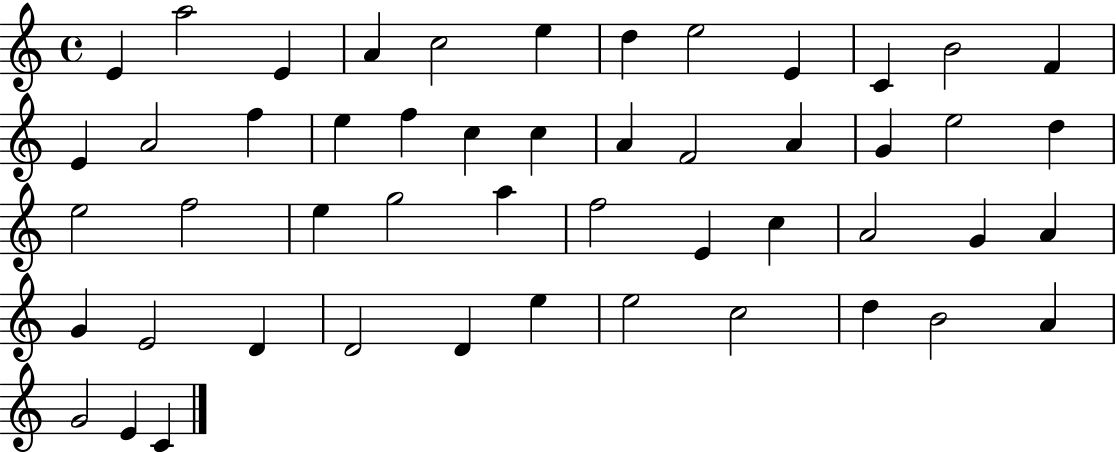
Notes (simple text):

E4/q A5/h E4/q A4/q C5/h E5/q D5/q E5/h E4/q C4/q B4/h F4/q E4/q A4/h F5/q E5/q F5/q C5/q C5/q A4/q F4/h A4/q G4/q E5/h D5/q E5/h F5/h E5/q G5/h A5/q F5/h E4/q C5/q A4/h G4/q A4/q G4/q E4/h D4/q D4/h D4/q E5/q E5/h C5/h D5/q B4/h A4/q G4/h E4/q C4/q